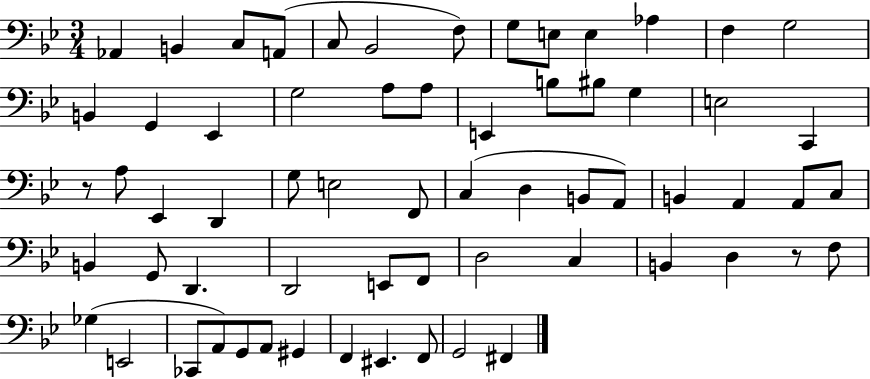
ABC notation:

X:1
T:
M:3/4
L:1/8
K:Bb clef=bass
_A,,2 =B,,2 C, (=A,, | C, B,,4 F,) | G, =E, =E,2 _A,2 | F,2 G,4 |
=B,,2 G,,2 E,,2 | G,4 A, A, | =E,,2 =B, ^B, G,2 | =E,4 C,,2 |
z A, E,,2 D,,2 | G, =E,4 F,, | (C,2 D,2 =B,, A,,) | =B,,2 A,,2 A,, C, |
=B,,2 G,, D,,3 | D,,4 =E,, F,, | D,4 C,2 | =B,,2 D,2 z F, |
(_G,2 =E,,4 | _C,, A,,) G,, A,, ^G,,2 | F,,2 ^E,,3 F,, | G,,4 ^F,,2 |]